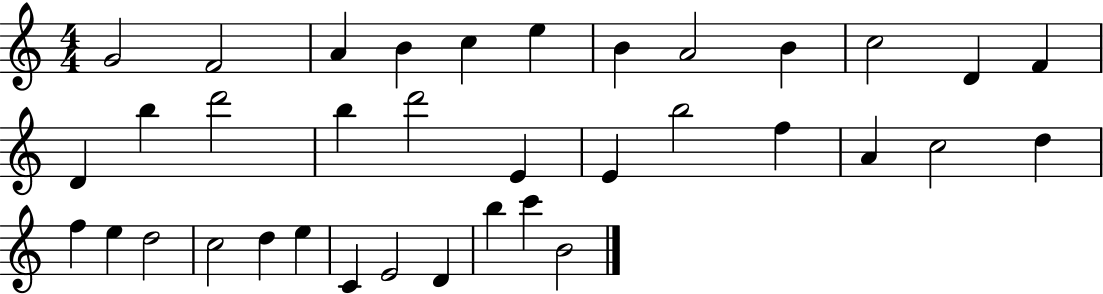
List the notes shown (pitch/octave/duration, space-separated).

G4/h F4/h A4/q B4/q C5/q E5/q B4/q A4/h B4/q C5/h D4/q F4/q D4/q B5/q D6/h B5/q D6/h E4/q E4/q B5/h F5/q A4/q C5/h D5/q F5/q E5/q D5/h C5/h D5/q E5/q C4/q E4/h D4/q B5/q C6/q B4/h